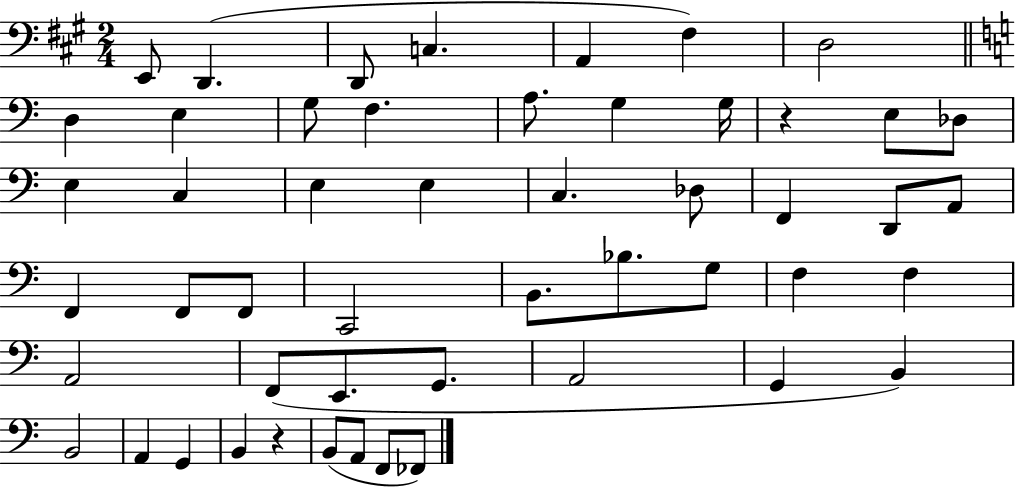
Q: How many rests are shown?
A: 2